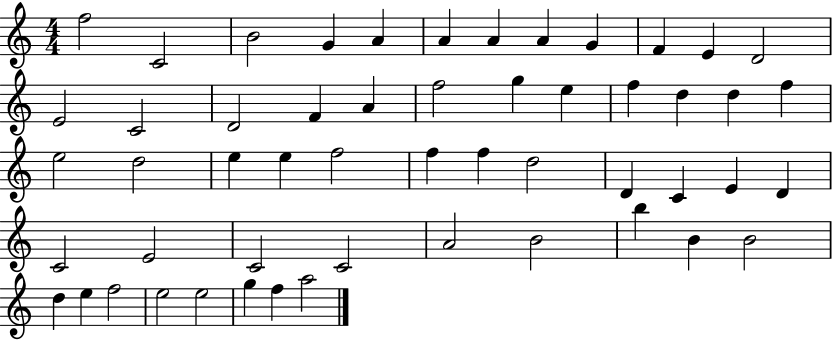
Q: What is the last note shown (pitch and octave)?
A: A5